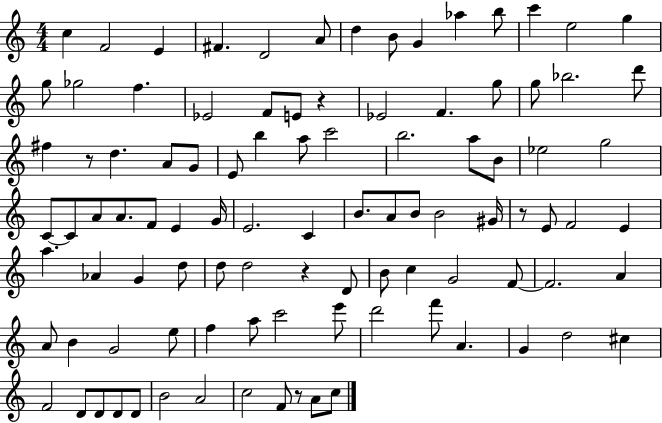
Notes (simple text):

C5/q F4/h E4/q F#4/q. D4/h A4/e D5/q B4/e G4/q Ab5/q B5/e C6/q E5/h G5/q G5/e Gb5/h F5/q. Eb4/h F4/e E4/e R/q Eb4/h F4/q. G5/e G5/e Bb5/h. D6/e F#5/q R/e D5/q. A4/e G4/e E4/e B5/q A5/e C6/h B5/h. A5/e B4/e Eb5/h G5/h C4/e C4/e A4/e A4/e. F4/e E4/q G4/s E4/h. C4/q B4/e. A4/e B4/e B4/h G#4/s R/e E4/e F4/h E4/q A5/q. Ab4/q G4/q D5/e D5/e D5/h R/q D4/e B4/e C5/q G4/h F4/e F4/h. A4/q A4/e B4/q G4/h E5/e F5/q A5/e C6/h E6/e D6/h F6/e A4/q. G4/q D5/h C#5/q F4/h D4/e D4/e D4/e D4/e B4/h A4/h C5/h F4/e R/e A4/e C5/e